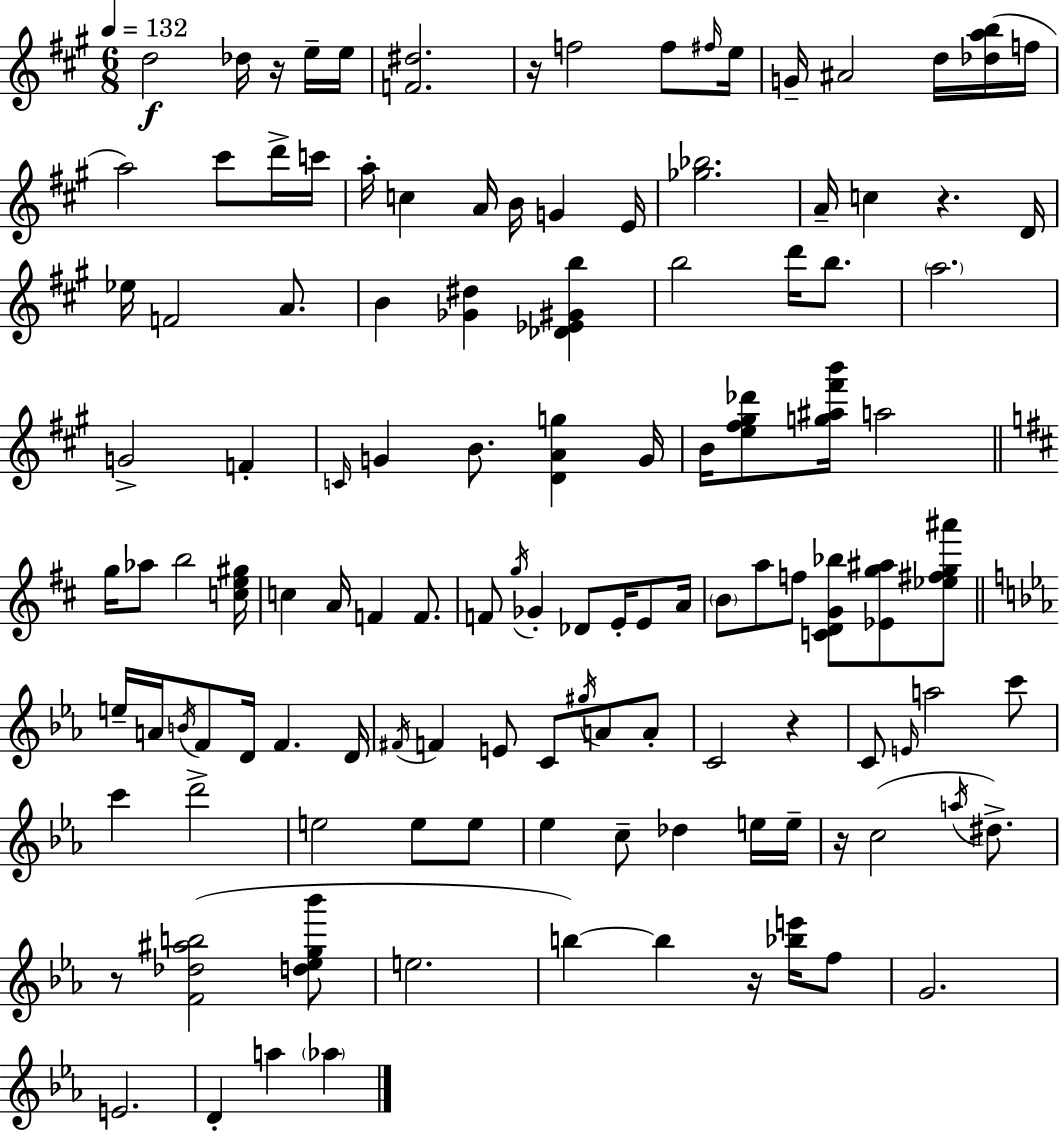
D5/h Db5/s R/s E5/s E5/s [F4,D#5]/h. R/s F5/h F5/e {F#5/s} E5/s G4/s A#4/h D5/s [Db5,A5,B5]/s F5/s A5/h C#6/e D6/s C6/s A5/s C5/q A4/s B4/s G4/q E4/s [Gb5,Bb5]/h. A4/s C5/q R/q. D4/s Eb5/s F4/h A4/e. B4/q [Gb4,D#5]/q [Db4,Eb4,G#4,B5]/q B5/h D6/s B5/e. A5/h. G4/h F4/q {C4/s} G4/q B4/e. [D4,A4,G5]/q G4/s B4/s [E5,F#5,G#5,Db6]/e [G5,A#5,F#6,B6]/s A5/h G5/s Ab5/e B5/h [C5,E5,G#5]/s C5/q A4/s F4/q F4/e. F4/e {G5/s} Gb4/q Db4/e E4/s E4/e A4/s B4/e A5/e F5/e [C4,D4,G4,Bb5]/e [Eb4,G5,A#5]/e [Eb5,F#5,G5,A#6]/e E5/s A4/s {B4/s} F4/e D4/s F4/q. D4/s {F#4/s} F4/q E4/e C4/e {G#5/s} A4/e A4/e C4/h R/q C4/e {E4/s} A5/h C6/e C6/q D6/h E5/h E5/e E5/e Eb5/q C5/e Db5/q E5/s E5/s R/s C5/h {A5/s} D#5/e. R/e [F4,Db5,A#5,B5]/h [D5,Eb5,G5,Bb6]/e E5/h. B5/q B5/q R/s [Bb5,E6]/s F5/e G4/h. E4/h. D4/q A5/q Ab5/q